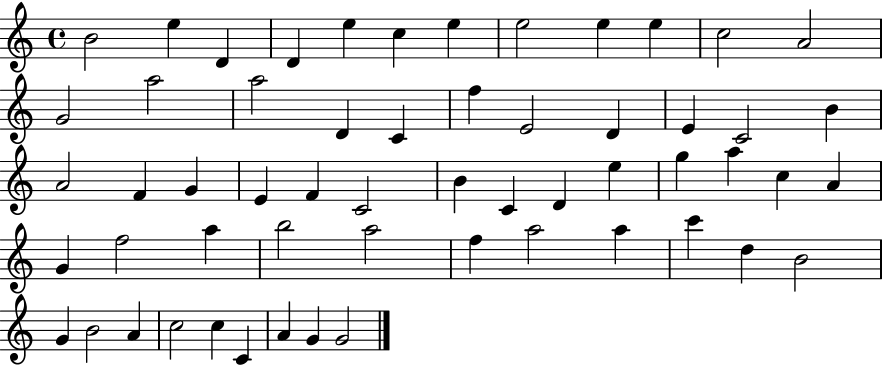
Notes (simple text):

B4/h E5/q D4/q D4/q E5/q C5/q E5/q E5/h E5/q E5/q C5/h A4/h G4/h A5/h A5/h D4/q C4/q F5/q E4/h D4/q E4/q C4/h B4/q A4/h F4/q G4/q E4/q F4/q C4/h B4/q C4/q D4/q E5/q G5/q A5/q C5/q A4/q G4/q F5/h A5/q B5/h A5/h F5/q A5/h A5/q C6/q D5/q B4/h G4/q B4/h A4/q C5/h C5/q C4/q A4/q G4/q G4/h